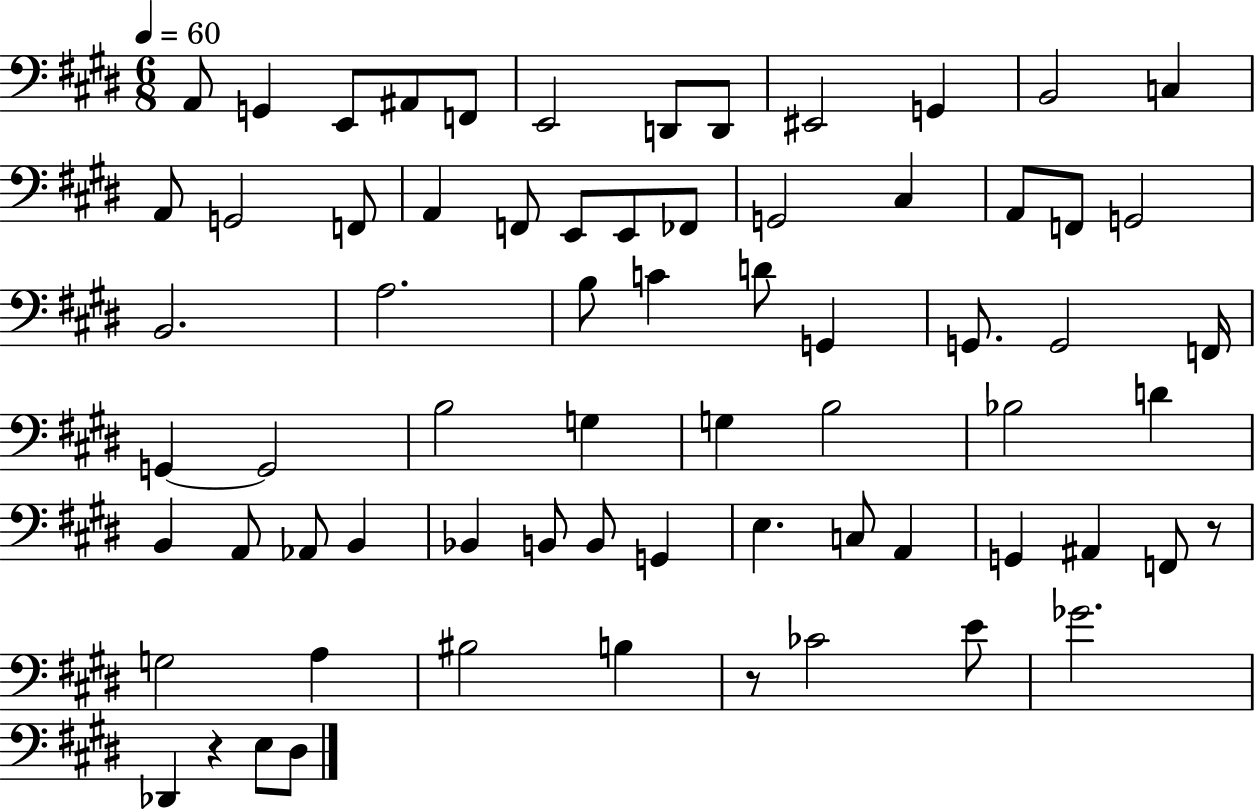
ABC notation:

X:1
T:
M:6/8
L:1/8
Q:1/4=60
K:E clef=bass
A,, =G,,2 E,, ^A,, =F,, | E,,4 =D,, =D,, | ^E,,4 =G,,2 | B,,4 =C,2 |
A,, =G,,4 =F,, | A,,2 =F,, E,, E,, _F,, | =G,,4 C,2 | A,, =F,, =G,,4 |
B,,6 | A,6 | B, =C2 =D =G,,2 | =G,,3/2 =G,,4 =F,,/2 |
=G,,2- =G,,4 | B,4 =G,2 | =G,2 B,4 | _B,4 =D2 |
B,,2 A,, _A,, B,,2 | _B,,2 =B,, =B,, =G,,2 | E,3 =C, A,,2 | =G,,2 ^A,,2 =F,, z |
=G,4 A,2 | ^B,4 =B,2 | z _C4 E | _G6 |
_D,,2 z2 E, ^D, |]